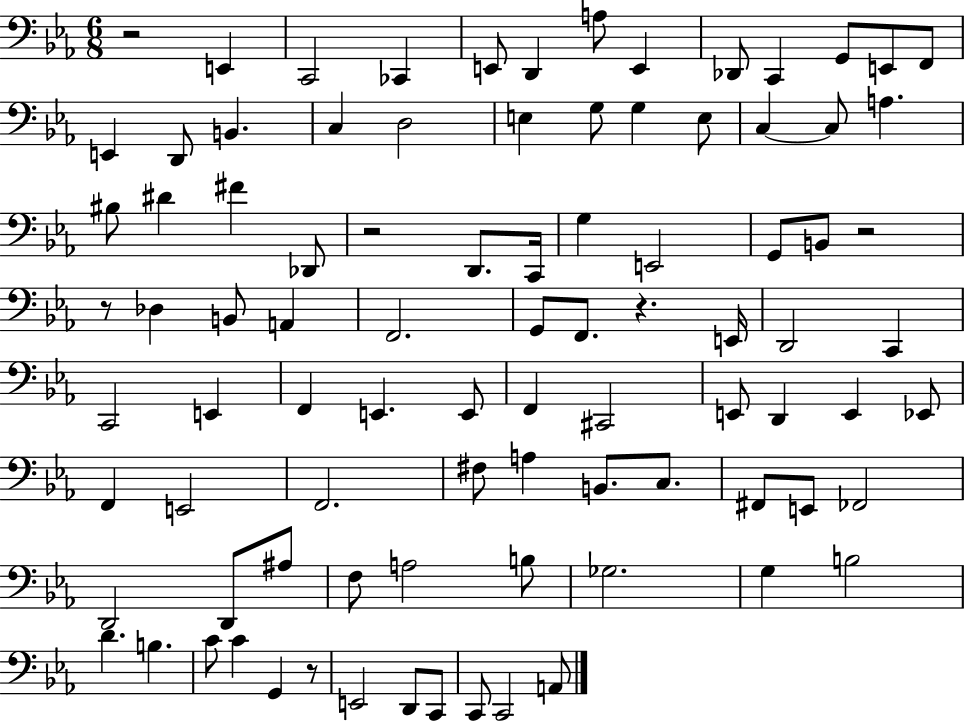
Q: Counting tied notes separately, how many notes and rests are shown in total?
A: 90